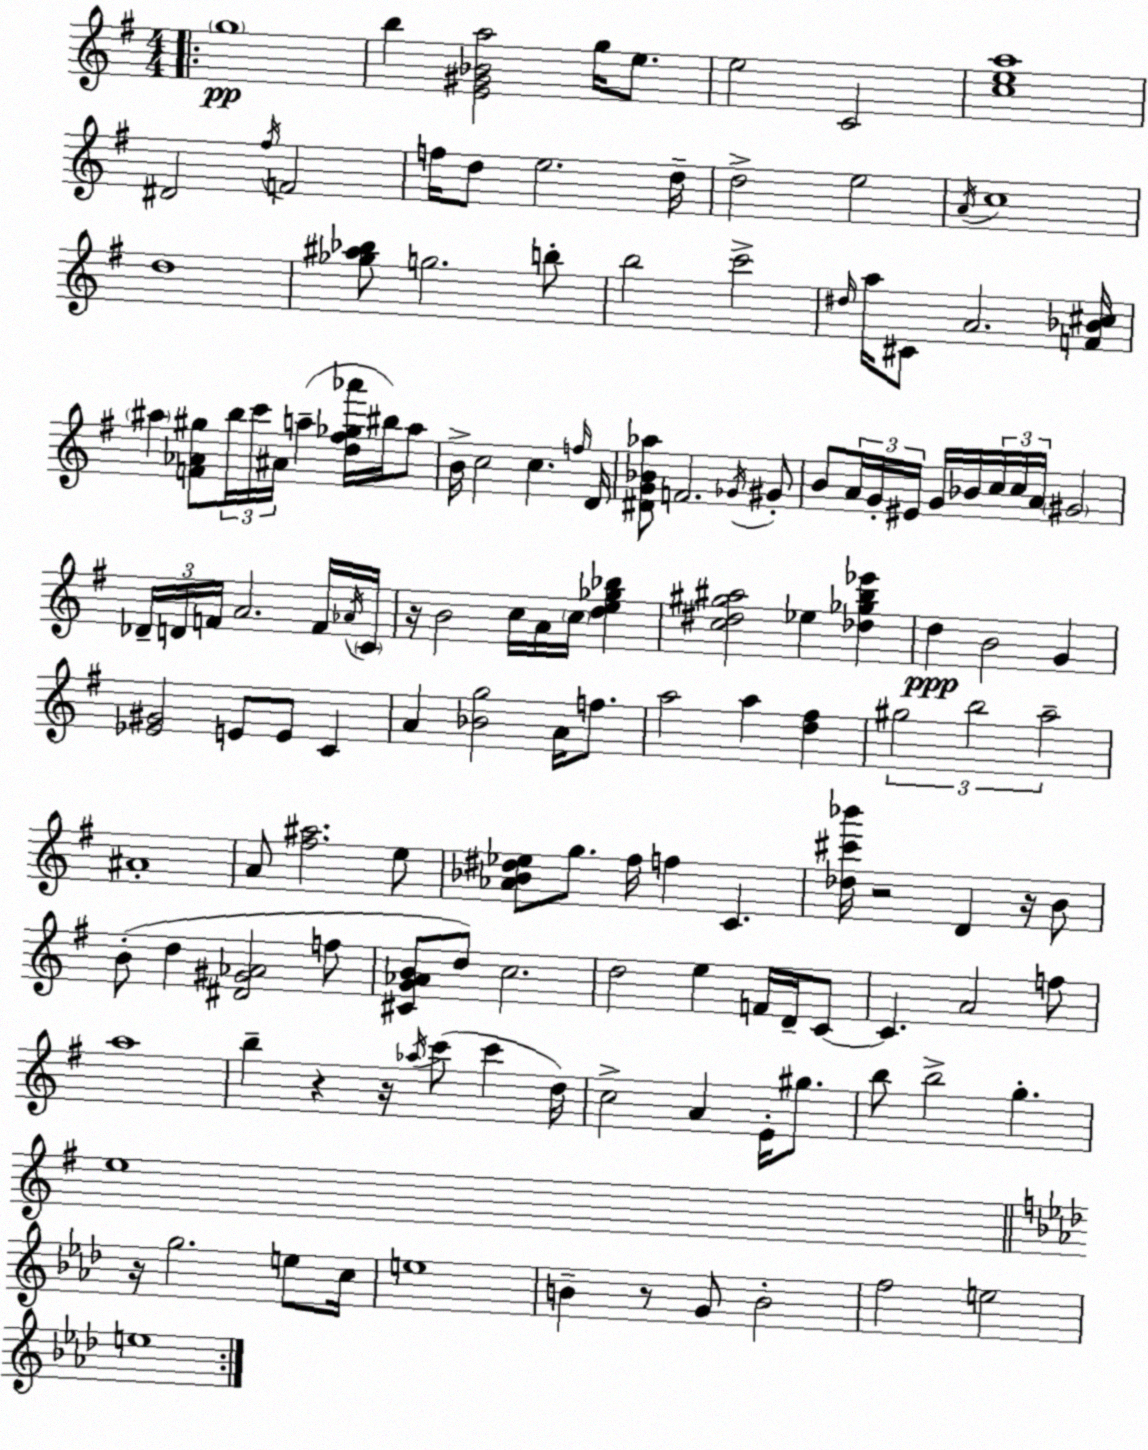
X:1
T:
M:4/4
L:1/8
K:Em
|: !pp!g8 | b2 [E^G_Ba]4 =g/2 e3/2 | e4 C4 | [cea]8 |
^D4 {/f/2} =F4 | =f/2 d e6 !tenuto!d/2 | !accent!d4 e4 | {/A/2} c8 |
d8 | [_g^a_b] =g6 .=b | b4 !accent!c'4 | {^d/2} a/2 ^C A6 [=F_B^c]/2 |
^a2 [=F_A^g] (3b/2 c'/2 ^A/2 (!tenuto!=a2 [d^f_g_a']/2 ^b/2) =a | !accent!B/2 c4 c3 {=f/2} D/2 | [^DG_B_a] =F6 {/_G/2} .^G | B (3A/2 .G/2 ^E/2 G/2 _B/2 (3c/2 c/2 A/2 ^G4 |
(3!tenuto!_D/2 =D/2 =F/2 A6 =F/2 {/_A/2} C/2 | z/2 B4 c/2 A/2 c/2 [de_g_b]2 | [c^d^g^a]4 _e2 [_d_gb_e']2 | !ppp!d2 B4 G2 |
[_E^G]4 =E =E C2 | A2 [_Bg]4 A/2 =f3/2 | a4 a2 [df]2 | (3^g4 b4 !tenuto!a4 |
.^A8 | A [f^a]6 e | [_A_B^d_e] g3/2 f/2 =f2 C3 | [_d^c'_b']/2 z4 =D2 z/2 =B |
(.B d2 [^D^G_A]4 =f | [^CG_AB] d) =c6 | d4 e2 =F/2 !tenuto!D/2 C- | C3 A4 =f |
a8 | !tenuto!b2 z2 z/2 {/_a/2} (c' c'2 d/2) | !accent!c4 A2 .E/2 ^g3/2 | b !accent!b4 .g3 |
e8 ||
K:Ab
z/2 g6 =e c/2 | =e8 | !tenuto!=B2 z G .=B4 | f4 =e4 |
=e8 :|